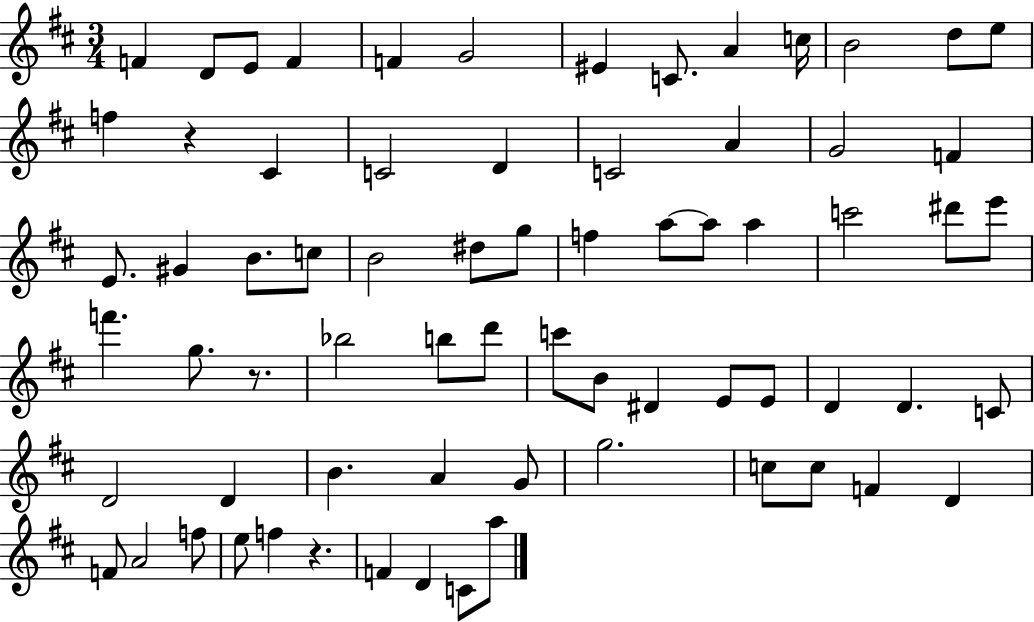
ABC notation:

X:1
T:
M:3/4
L:1/8
K:D
=F2 D E =F2 | =F2 G4 | ^E2 =C3/2 A2 =c/2 | B4 d e |
=f2 z2 C2 | =C4 D2 | =C4 A2 | G4 =F2 |
E3/2 ^G2 B3/2 =c | B4 ^d g | =f2 a- a a2 | =c'4 ^d' e' |
=f'3 g3/2 z3/2 | _b4 =b d' | =c' B ^D2 E E | D2 D3 =C |
D4 D2 | B3 A2 G | g6 | =c =c =F2 D2 |
=F A4 =f | e =f2 z3 | =F2 D2 =C a |]